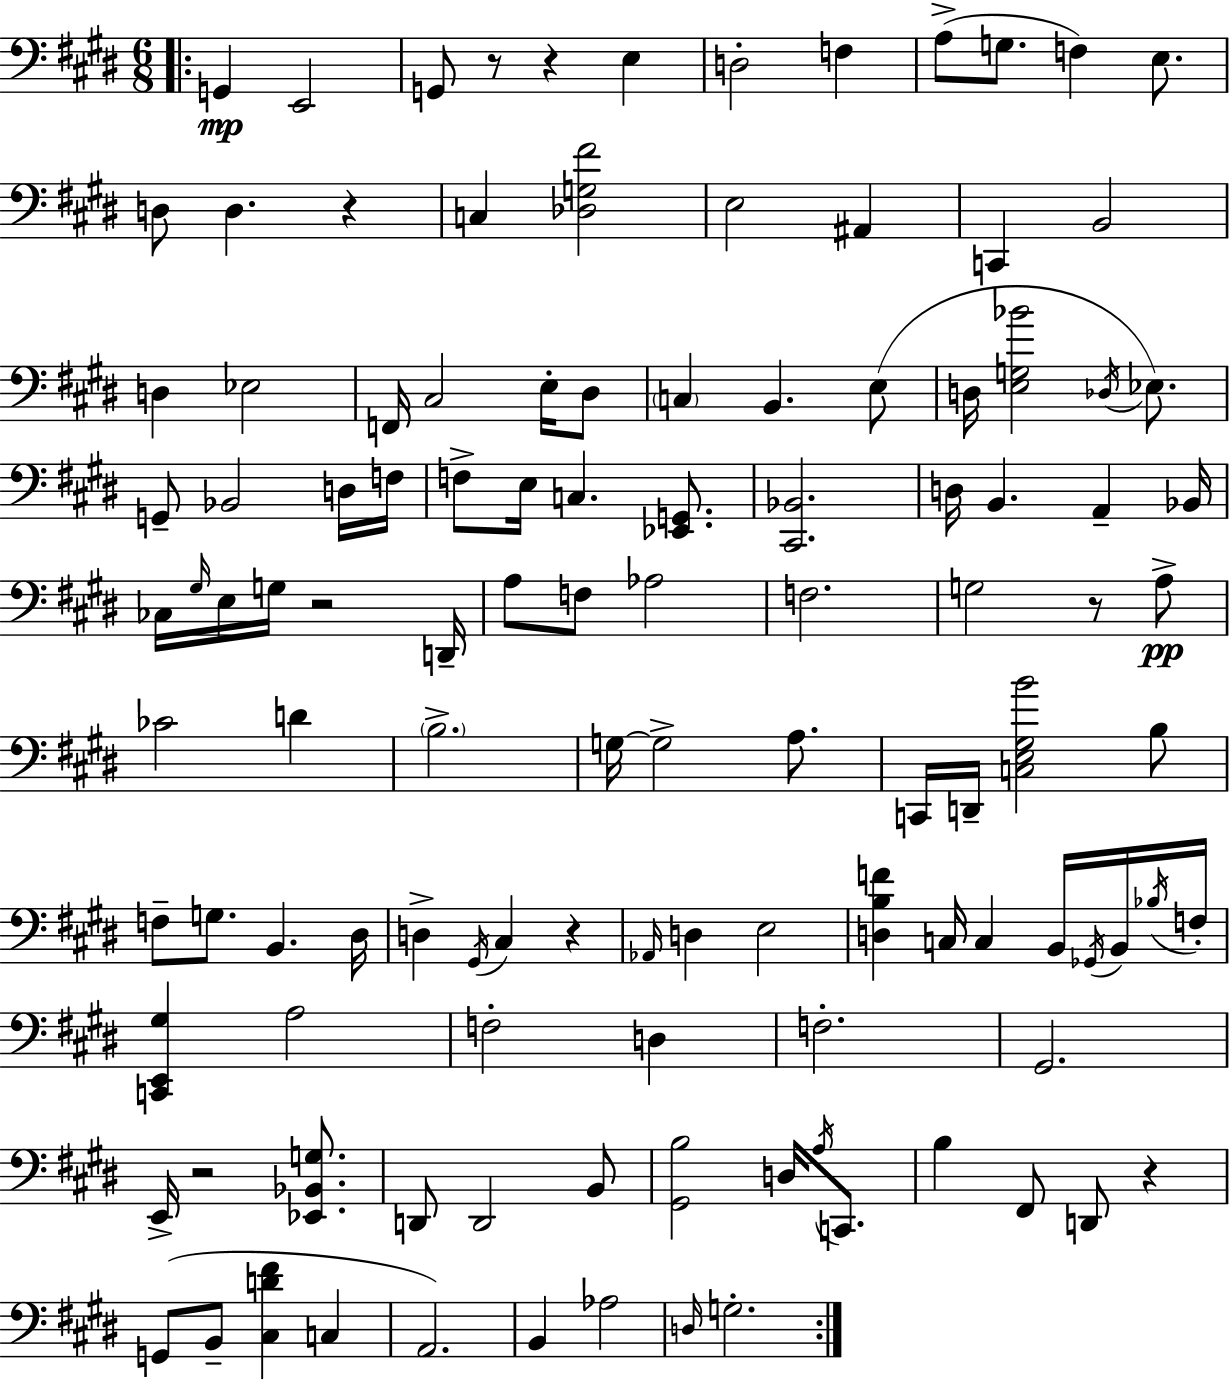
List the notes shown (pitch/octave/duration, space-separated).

G2/q E2/h G2/e R/e R/q E3/q D3/h F3/q A3/e G3/e. F3/q E3/e. D3/e D3/q. R/q C3/q [Db3,G3,F#4]/h E3/h A#2/q C2/q B2/h D3/q Eb3/h F2/s C#3/h E3/s D#3/e C3/q B2/q. E3/e D3/s [E3,G3,Bb4]/h {Db3/s} Eb3/e. G2/e Bb2/h D3/s F3/s F3/e E3/s C3/q. [Eb2,G2]/e. [C#2,Bb2]/h. D3/s B2/q. A2/q Bb2/s Cb3/s {G#3/s} E3/s G3/s R/h D2/s A3/e F3/e Ab3/h F3/h. G3/h R/e A3/e Cb4/h D4/q B3/h. G3/s G3/h A3/e. C2/s D2/s [C3,E3,G#3,B4]/h B3/e F3/e G3/e. B2/q. D#3/s D3/q {G#2/s} C#3/q R/q {Ab2/s} D3/q E3/h [D3,B3,F4]/q C3/s C3/q B2/s {Gb2/s} B2/s {Bb3/s} F3/s [C2,E2,G#3]/q A3/h F3/h D3/q F3/h. G#2/h. E2/s R/h [Eb2,Bb2,G3]/e. D2/e D2/h B2/e [G#2,B3]/h D3/s {A3/s} C2/e. B3/q F#2/e D2/e R/q G2/e B2/e [C#3,D4,F#4]/q C3/q A2/h. B2/q Ab3/h {D3/s} G3/h.